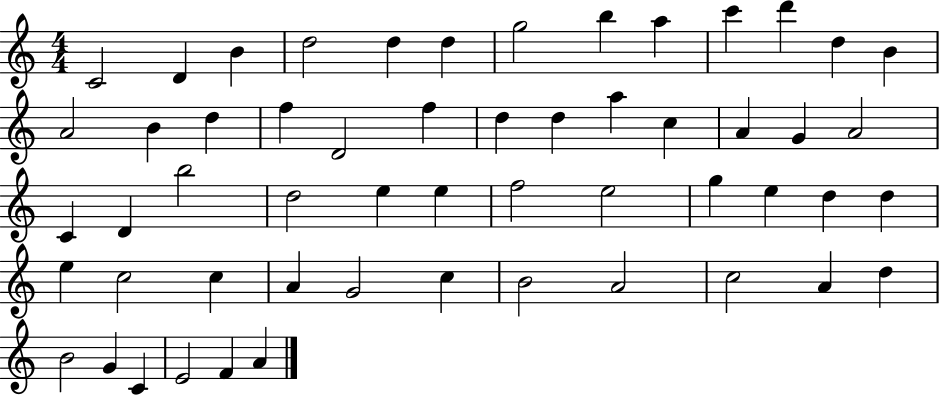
{
  \clef treble
  \numericTimeSignature
  \time 4/4
  \key c \major
  c'2 d'4 b'4 | d''2 d''4 d''4 | g''2 b''4 a''4 | c'''4 d'''4 d''4 b'4 | \break a'2 b'4 d''4 | f''4 d'2 f''4 | d''4 d''4 a''4 c''4 | a'4 g'4 a'2 | \break c'4 d'4 b''2 | d''2 e''4 e''4 | f''2 e''2 | g''4 e''4 d''4 d''4 | \break e''4 c''2 c''4 | a'4 g'2 c''4 | b'2 a'2 | c''2 a'4 d''4 | \break b'2 g'4 c'4 | e'2 f'4 a'4 | \bar "|."
}